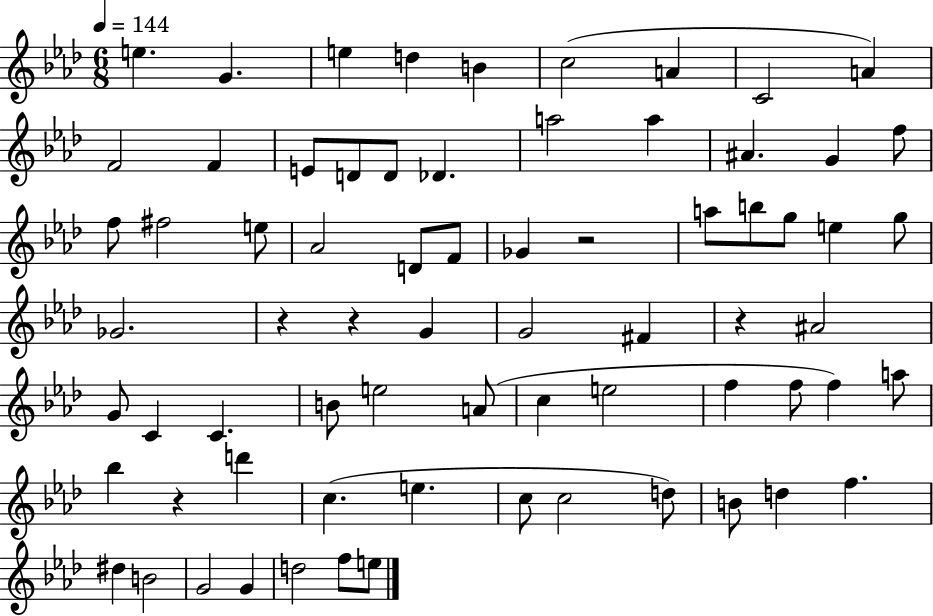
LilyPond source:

{
  \clef treble
  \numericTimeSignature
  \time 6/8
  \key aes \major
  \tempo 4 = 144
  e''4. g'4. | e''4 d''4 b'4 | c''2( a'4 | c'2 a'4) | \break f'2 f'4 | e'8 d'8 d'8 des'4. | a''2 a''4 | ais'4. g'4 f''8 | \break f''8 fis''2 e''8 | aes'2 d'8 f'8 | ges'4 r2 | a''8 b''8 g''8 e''4 g''8 | \break ges'2. | r4 r4 g'4 | g'2 fis'4 | r4 ais'2 | \break g'8 c'4 c'4. | b'8 e''2 a'8( | c''4 e''2 | f''4 f''8 f''4) a''8 | \break bes''4 r4 d'''4 | c''4.( e''4. | c''8 c''2 d''8) | b'8 d''4 f''4. | \break dis''4 b'2 | g'2 g'4 | d''2 f''8 e''8 | \bar "|."
}